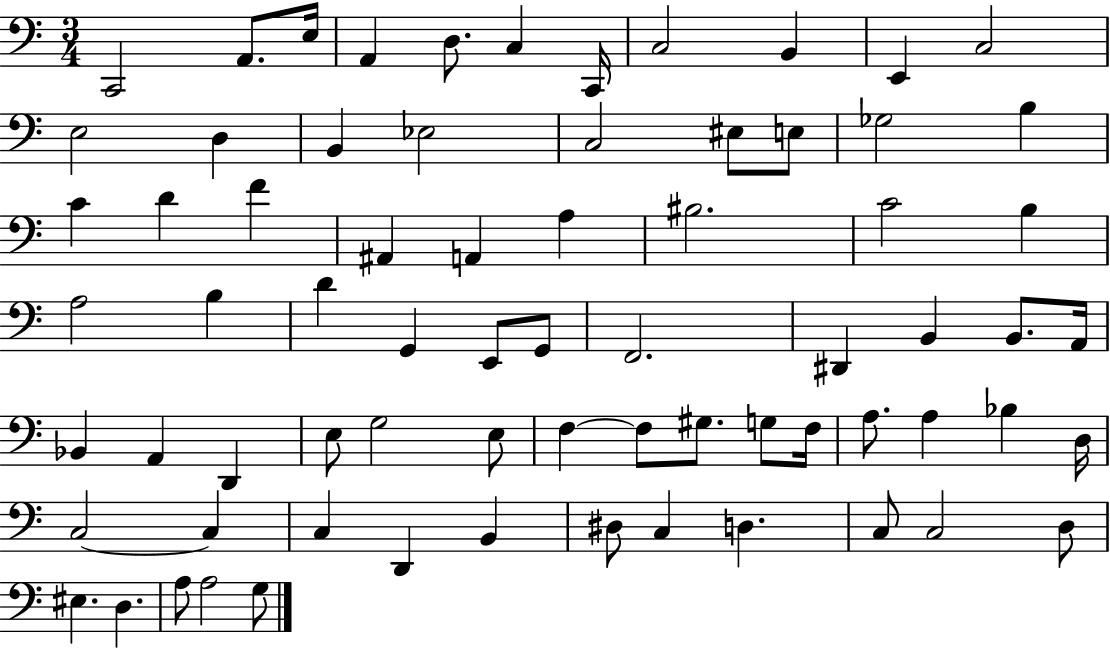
X:1
T:
M:3/4
L:1/8
K:C clef=bass
C,,4 A,,3/2 E,/2 | A,,2 D,3/2 C,2 C,,/2 | C,4 B,,2 | E,,2 C,4 |
E,4 D,2 | B,,2 _E,4 | C,4 ^E, =E, | _G,4 B,2 |
C2 D2 F2 | ^A,,2 =A,,2 =A,2 | ^B,6 | C4 B,2 |
A,4 B,2 | D2 G,,2 E,, G,, | F,,6 | ^D,,2 B,,2 B,,3/2 A,,/2 |
_B,,2 A,,2 D,,2 | E, G,4 E, | F,2- F, ^G,3/2 =G, F,/2 | A,3/2 A,2 _B,2 D,/2 |
C,4- C,2 | C,2 D,,2 B,,2 | ^D, C,2 =D,3 | C, C,4 D, |
^E,3 D,3 | A, A,4 G, |]